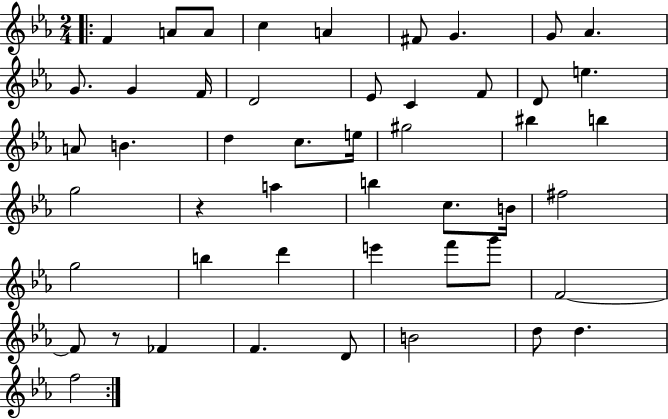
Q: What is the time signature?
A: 2/4